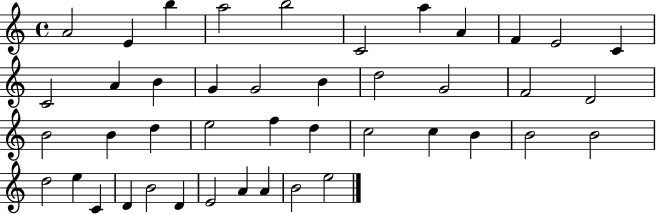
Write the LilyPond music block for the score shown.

{
  \clef treble
  \time 4/4
  \defaultTimeSignature
  \key c \major
  a'2 e'4 b''4 | a''2 b''2 | c'2 a''4 a'4 | f'4 e'2 c'4 | \break c'2 a'4 b'4 | g'4 g'2 b'4 | d''2 g'2 | f'2 d'2 | \break b'2 b'4 d''4 | e''2 f''4 d''4 | c''2 c''4 b'4 | b'2 b'2 | \break d''2 e''4 c'4 | d'4 b'2 d'4 | e'2 a'4 a'4 | b'2 e''2 | \break \bar "|."
}